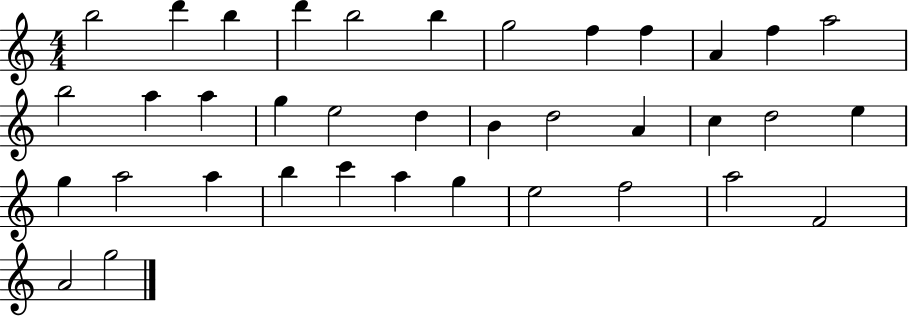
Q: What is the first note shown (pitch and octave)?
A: B5